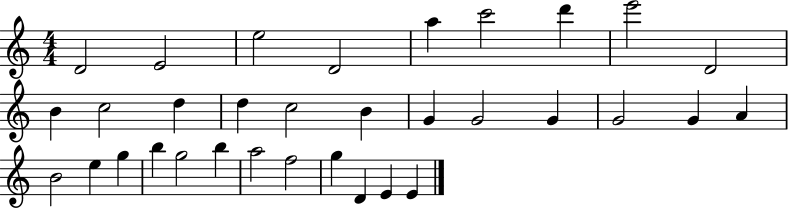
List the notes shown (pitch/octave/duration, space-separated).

D4/h E4/h E5/h D4/h A5/q C6/h D6/q E6/h D4/h B4/q C5/h D5/q D5/q C5/h B4/q G4/q G4/h G4/q G4/h G4/q A4/q B4/h E5/q G5/q B5/q G5/h B5/q A5/h F5/h G5/q D4/q E4/q E4/q